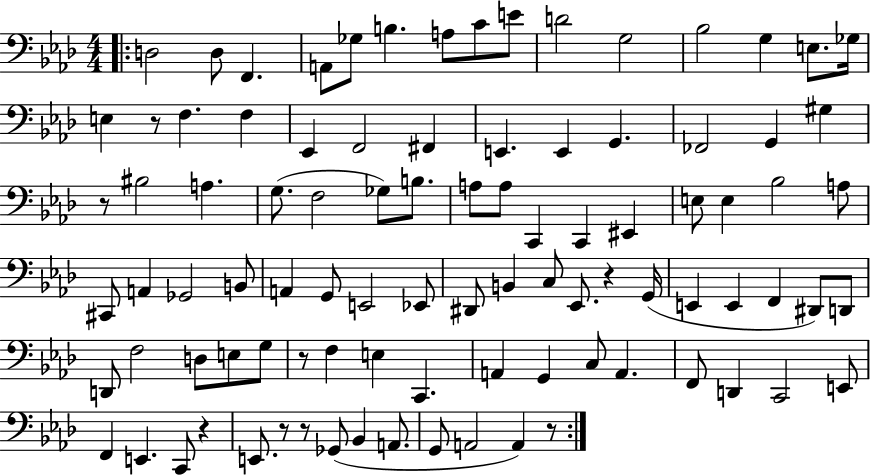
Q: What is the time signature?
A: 4/4